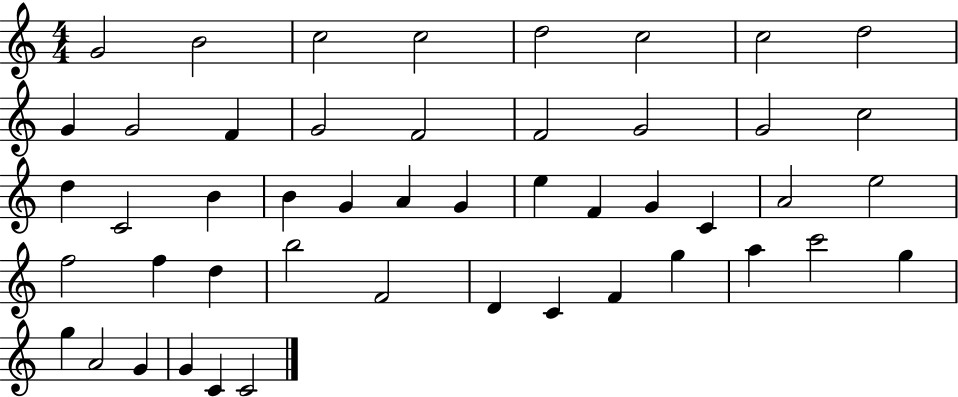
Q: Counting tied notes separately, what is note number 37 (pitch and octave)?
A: C4